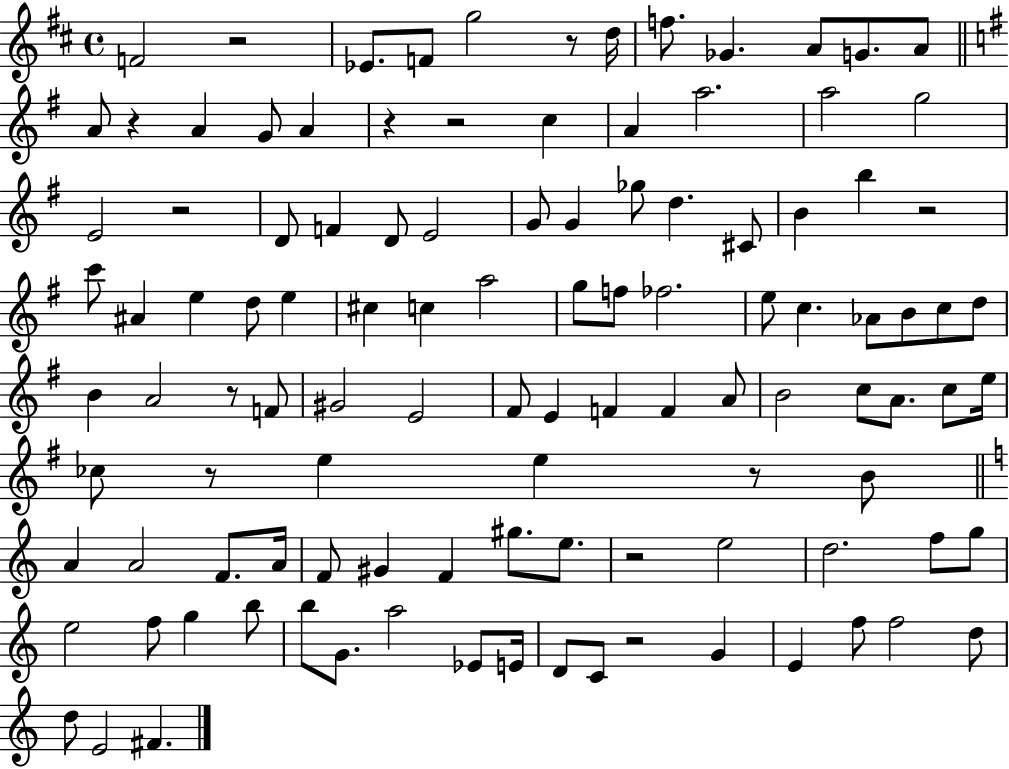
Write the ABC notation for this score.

X:1
T:
M:C
L:1/8
K:D
=F4 z4 | _E3/2 =F g4 z d/2 | =f3/2 _G3 A =G3/2 A ||
K:Em
A z2 A2 G A2 | z2 z4 c2 | A2 a6 | a4 g4 |
E4 z4 | D =F2 D E4 | G G2 _g d3 ^C | B2 b2 z4 |
c' ^A2 e2 d e2 | ^c2 =c2 a4 | g =f _f6 | e c3 _A B c d |
B2 A4 z =F | ^G4 E4 | F E2 =F2 =F2 A | B4 c A3/2 c e/2 |
_c z e2 e2 z B ||
K:Am
A2 A4 F3/2 A/2 | F ^G2 F2 ^g3/2 e3/2 | z4 e4 | d6 f g |
e4 f g2 b | b G3/2 a4 _E =E/2 | D C z4 G2 | E2 f f4 d |
d E4 ^F3 |]